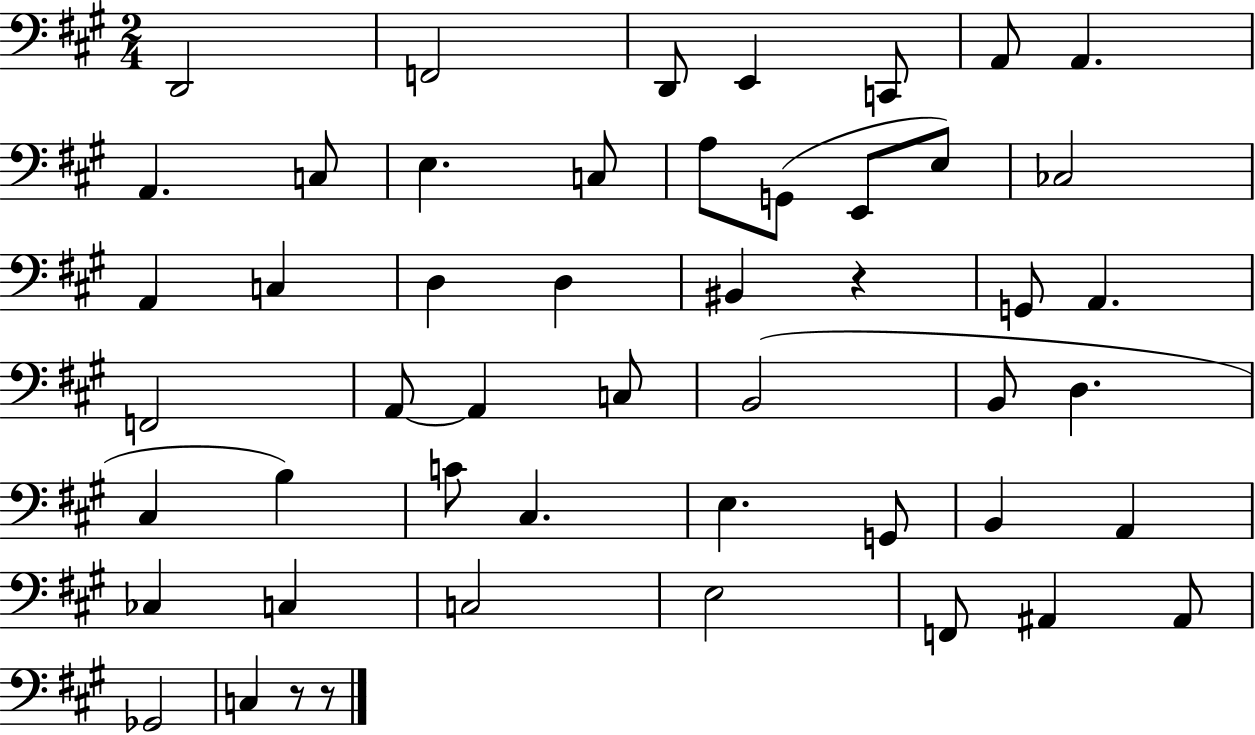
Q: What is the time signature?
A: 2/4